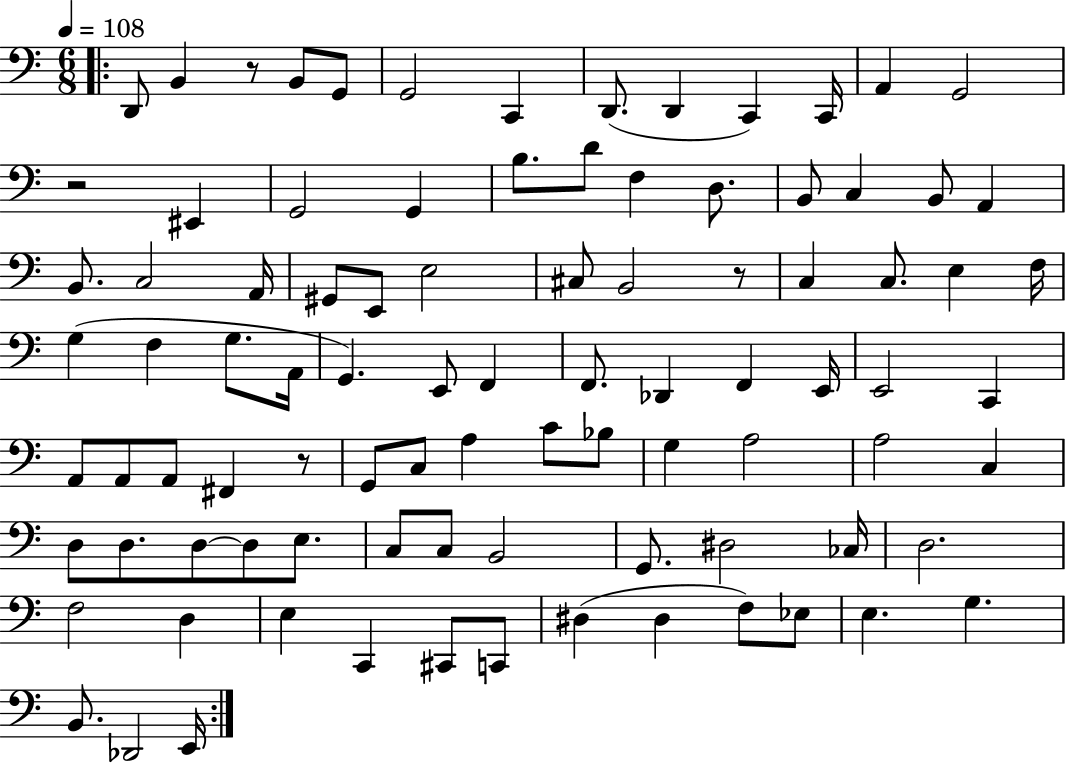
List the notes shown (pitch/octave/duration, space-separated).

D2/e B2/q R/e B2/e G2/e G2/h C2/q D2/e. D2/q C2/q C2/s A2/q G2/h R/h E#2/q G2/h G2/q B3/e. D4/e F3/q D3/e. B2/e C3/q B2/e A2/q B2/e. C3/h A2/s G#2/e E2/e E3/h C#3/e B2/h R/e C3/q C3/e. E3/q F3/s G3/q F3/q G3/e. A2/s G2/q. E2/e F2/q F2/e. Db2/q F2/q E2/s E2/h C2/q A2/e A2/e A2/e F#2/q R/e G2/e C3/e A3/q C4/e Bb3/e G3/q A3/h A3/h C3/q D3/e D3/e. D3/e D3/e E3/e. C3/e C3/e B2/h G2/e. D#3/h Cb3/s D3/h. F3/h D3/q E3/q C2/q C#2/e C2/e D#3/q D#3/q F3/e Eb3/e E3/q. G3/q. B2/e. Db2/h E2/s